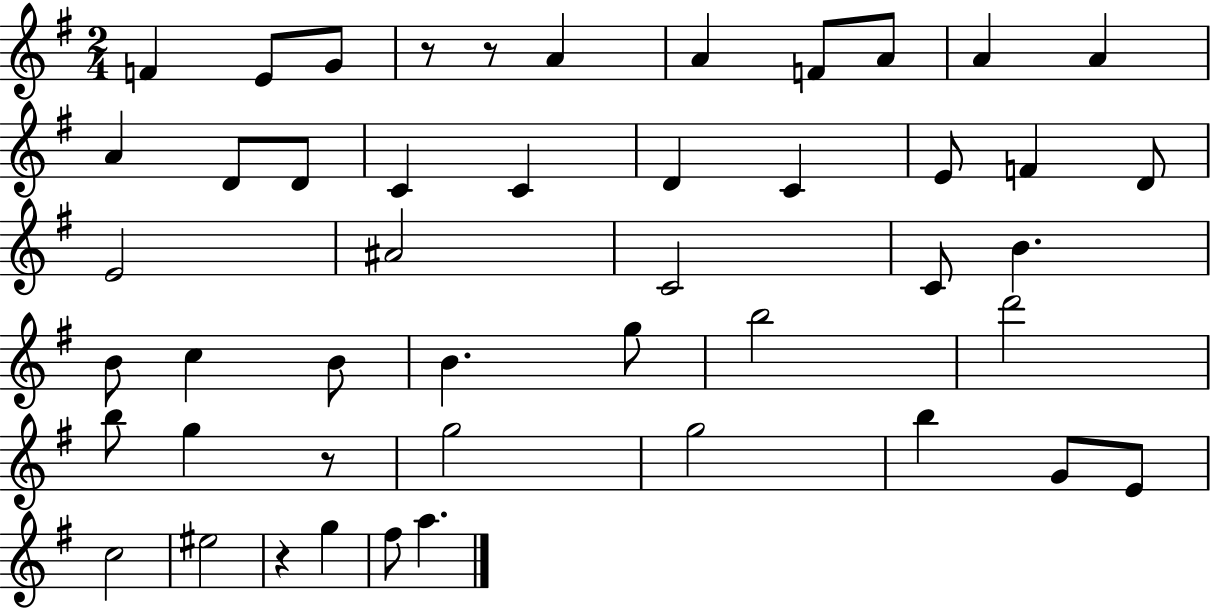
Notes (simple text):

F4/q E4/e G4/e R/e R/e A4/q A4/q F4/e A4/e A4/q A4/q A4/q D4/e D4/e C4/q C4/q D4/q C4/q E4/e F4/q D4/e E4/h A#4/h C4/h C4/e B4/q. B4/e C5/q B4/e B4/q. G5/e B5/h D6/h B5/e G5/q R/e G5/h G5/h B5/q G4/e E4/e C5/h E#5/h R/q G5/q F#5/e A5/q.